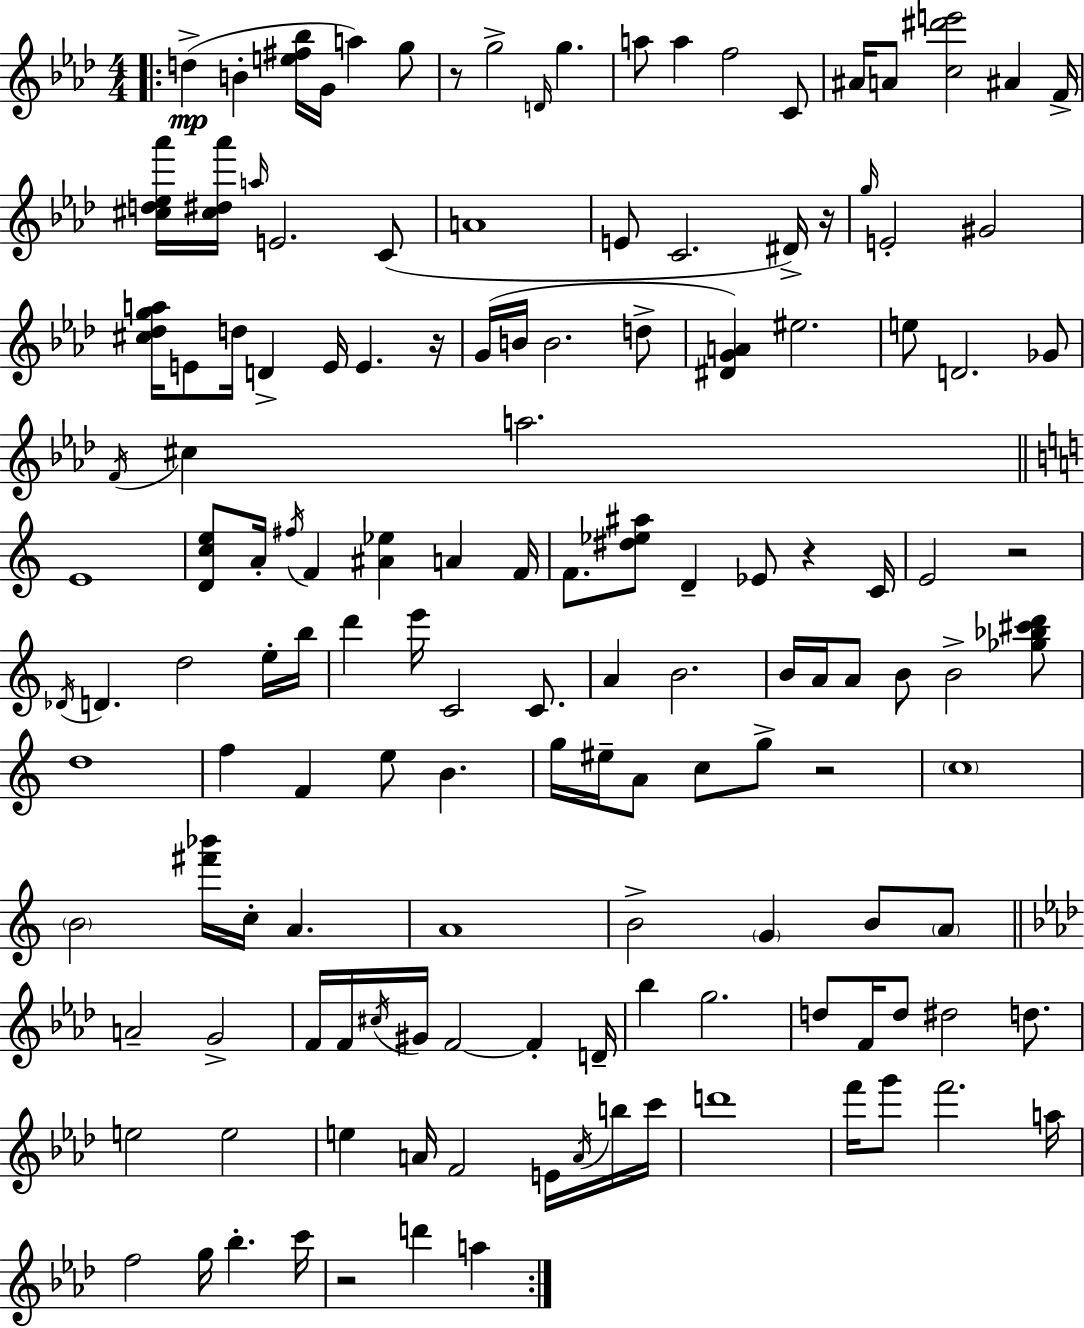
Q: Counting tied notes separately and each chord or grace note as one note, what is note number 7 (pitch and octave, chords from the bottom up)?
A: G5